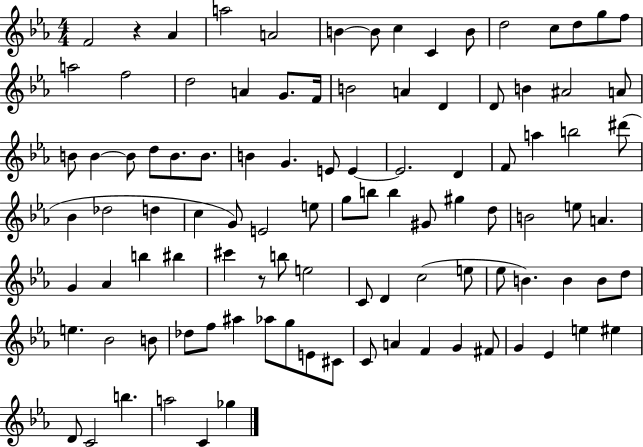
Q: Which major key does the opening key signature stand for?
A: Eb major